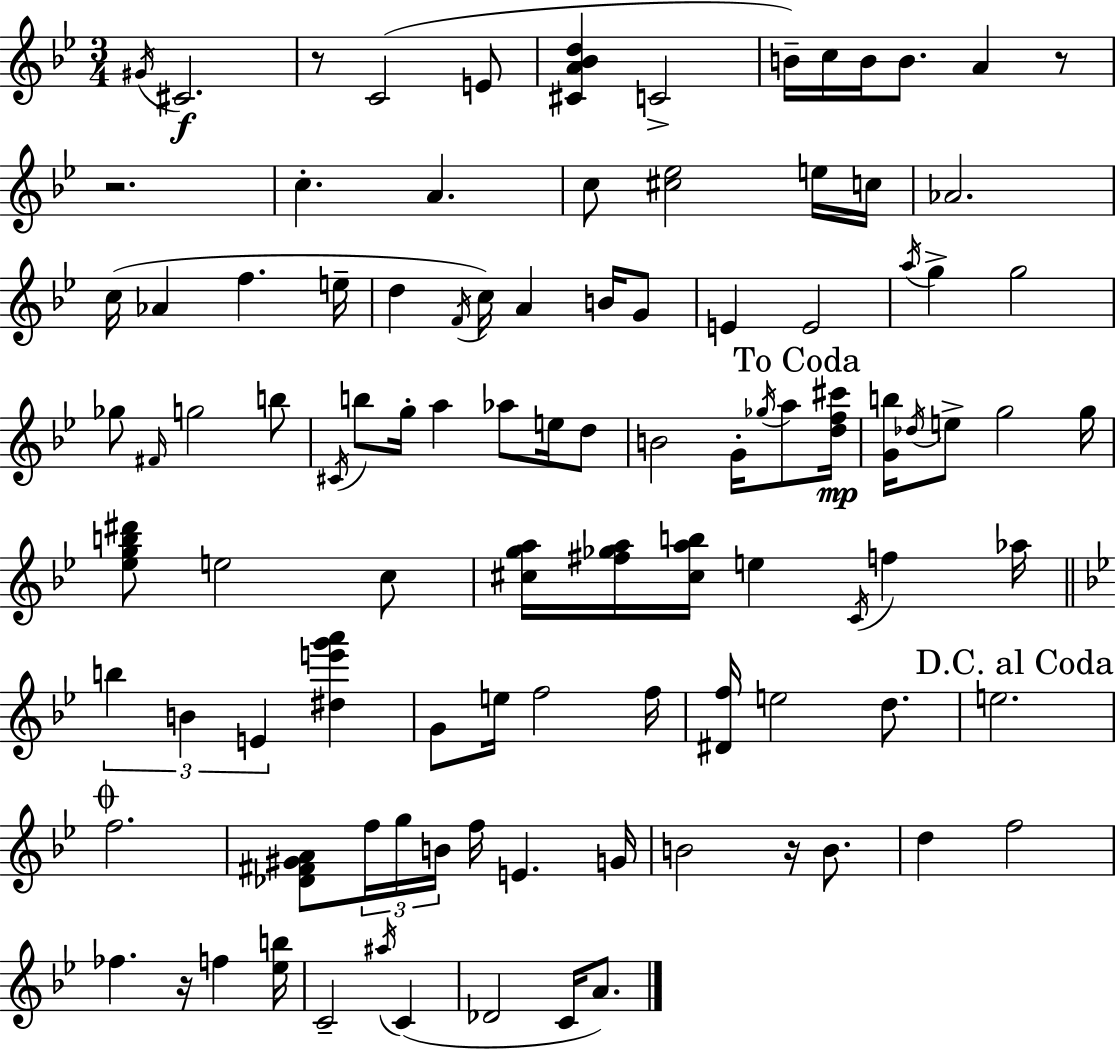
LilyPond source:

{
  \clef treble
  \numericTimeSignature
  \time 3/4
  \key g \minor
  \acciaccatura { gis'16 }\f cis'2. | r8 c'2( e'8 | <cis' a' bes' d''>4 c'2-> | b'16--) c''16 b'16 b'8. a'4 r8 | \break r2. | c''4.-. a'4. | c''8 <cis'' ees''>2 e''16 c''16 | aes'2. | \break c''16( aes'4 f''4. e''16-- | d''4 \acciaccatura { f'16 }) c''16 a'4 b'16 g'8 | e'4 e'2 | \acciaccatura { a''16 } g''4-> g''2 | \break ges''8 \grace { fis'16 } g''2 b''8 | \acciaccatura { cis'16 } b''8 g''16-. a''4 aes''8 e''16 d''8 | b'2 g'16-. \acciaccatura { ges''16 } a''8 <d'' f'' cis'''>16\mp | \once \override Score.RehearsalMark.break-visibility = #begin-of-line-invisible \once \override Score.RehearsalMark.self-alignment-X = #RIGHT \mark "To Coda" <g' b''>16 \acciaccatura { des''16 } e''8-> g''2 g''16 | \break <ees'' g'' b'' dis'''>8 e''2 c''8 | <cis'' g'' a''>16 <fis'' ges'' a''>16 <cis'' a'' b''>16 e''4 \acciaccatura { c'16 } f''4 aes''16 | \bar "||" \break \key bes \major \tuplet 3/2 { b''4 b'4 e'4 } <dis'' e''' g''' a'''>4 | g'8 e''16 f''2 f''16 | <dis' f''>16 e''2 d''8. | e''2. | \break \once \override Score.RehearsalMark.break-visibility = #begin-of-line-invisible \once \override Score.RehearsalMark.self-alignment-X = #RIGHT \mark "D.C. al Coda" <>^\markup { \musicglyph "scripts.coda" } f''2. | <des' fis' gis' a'>8 \tuplet 3/2 { f''16 g''16 b'16 } f''16 e'4. g'16 | b'2 r16 b'8. | d''4 f''2 | \break fes''4. r16 f''4 <ees'' b''>16 | c'2-- \acciaccatura { ais''16 } c'4( | des'2 c'16 a'8.) | \bar "|."
}